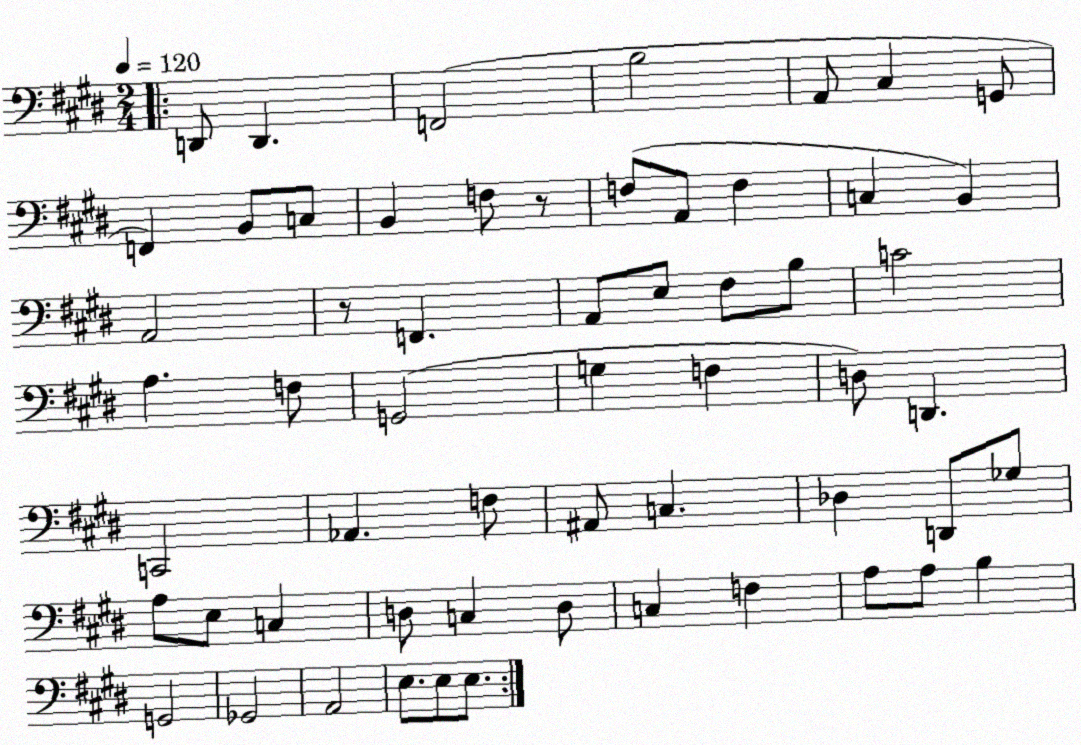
X:1
T:
M:2/4
L:1/8
Q:1/4=120
K:E clef=bass
|: =D,, =D,,3 | (=F,,4 | B,4 | A,, C,2 =G,, |
=F,,2) B,, =C, | B,,2 =F, z | (=F, A,, =F,2 | =C,2 B,,2) |
A,,4 | z =F,,3 | A,, E, F, B, | =C4 |
A,3 =F, | (=G,,4 | =G,2 =F,2 | =D,) =D,,3 |
=C,,4 | _A,,3 =F, | ^A,, =C,3 | _D,2 =D,, _G, |
A, E, =C,2 | =D, =C,2 =D, | =C,2 =F,2 | A, A, B,2 |
=G,,4 | _G,,4 | A,,4 | E,3/2 E, E,3/2 :|